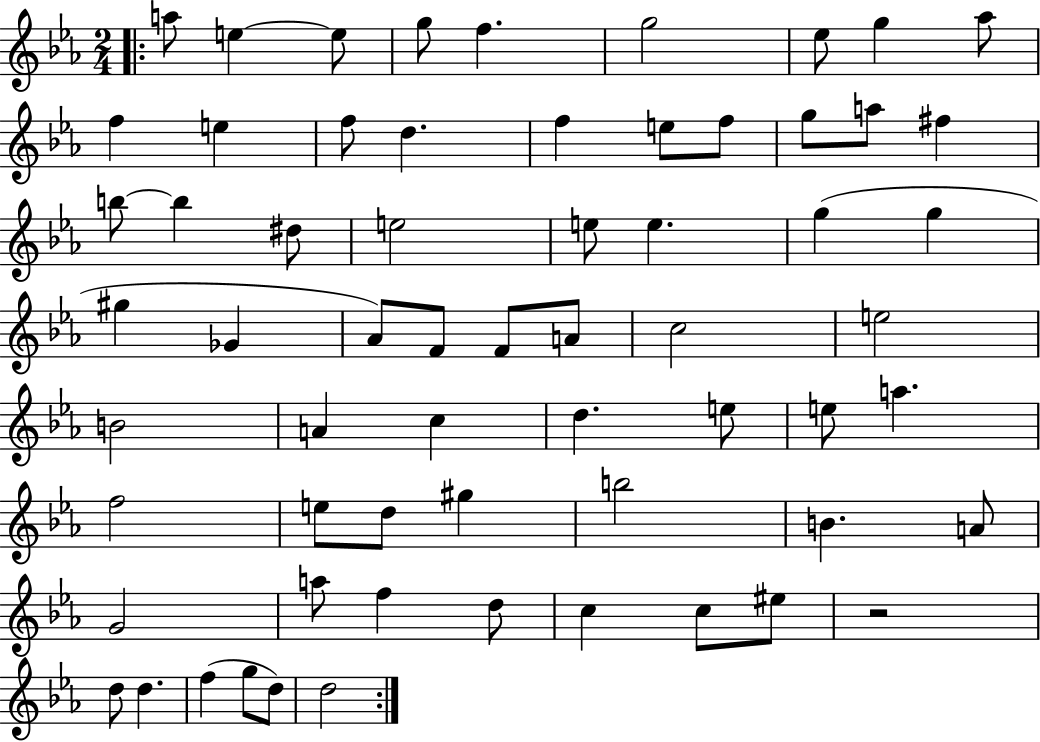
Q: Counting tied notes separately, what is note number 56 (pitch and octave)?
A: E#5